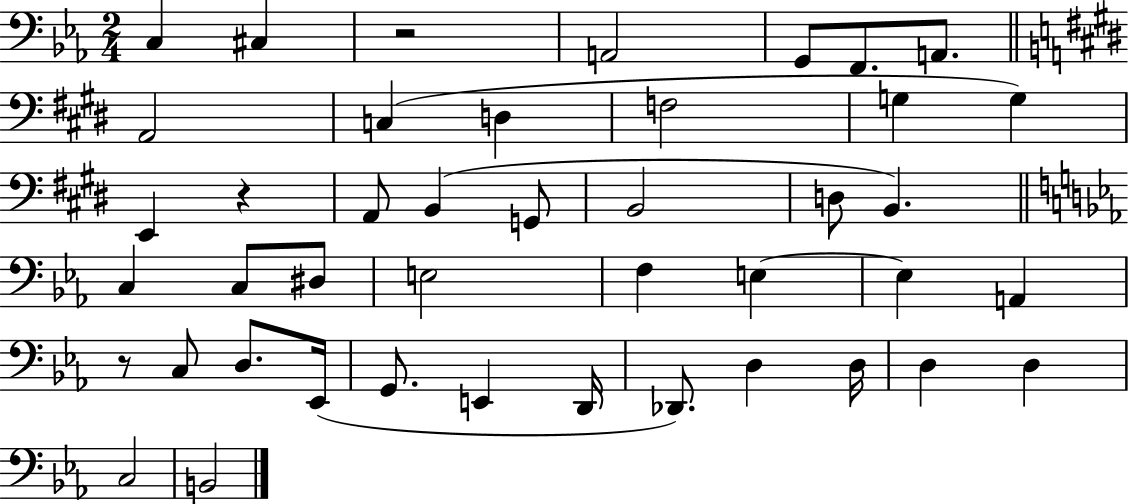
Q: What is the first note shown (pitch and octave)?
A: C3